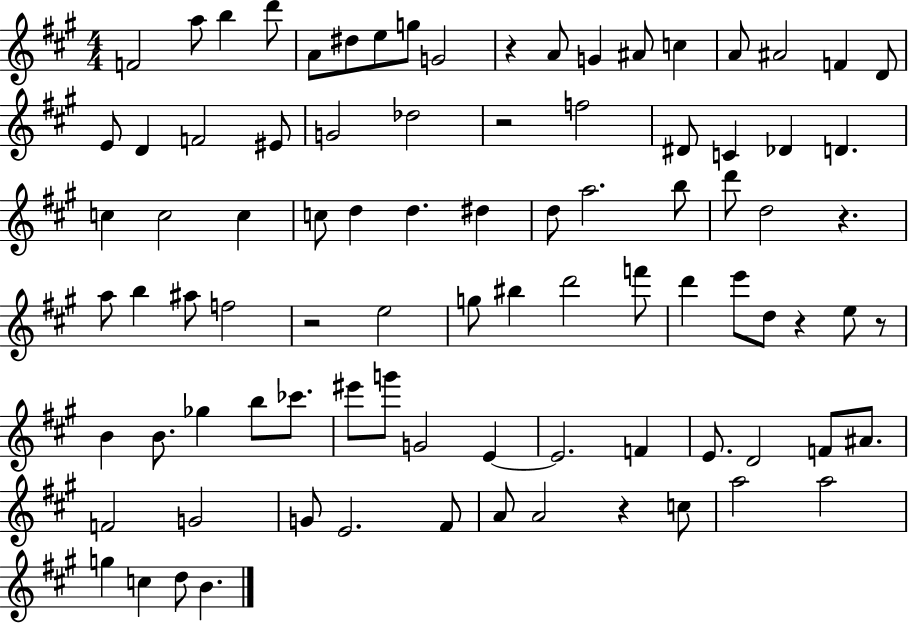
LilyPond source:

{
  \clef treble
  \numericTimeSignature
  \time 4/4
  \key a \major
  f'2 a''8 b''4 d'''8 | a'8 dis''8 e''8 g''8 g'2 | r4 a'8 g'4 ais'8 c''4 | a'8 ais'2 f'4 d'8 | \break e'8 d'4 f'2 eis'8 | g'2 des''2 | r2 f''2 | dis'8 c'4 des'4 d'4. | \break c''4 c''2 c''4 | c''8 d''4 d''4. dis''4 | d''8 a''2. b''8 | d'''8 d''2 r4. | \break a''8 b''4 ais''8 f''2 | r2 e''2 | g''8 bis''4 d'''2 f'''8 | d'''4 e'''8 d''8 r4 e''8 r8 | \break b'4 b'8. ges''4 b''8 ces'''8. | eis'''8 g'''8 g'2 e'4~ | e'2. f'4 | e'8. d'2 f'8 ais'8. | \break f'2 g'2 | g'8 e'2. fis'8 | a'8 a'2 r4 c''8 | a''2 a''2 | \break g''4 c''4 d''8 b'4. | \bar "|."
}